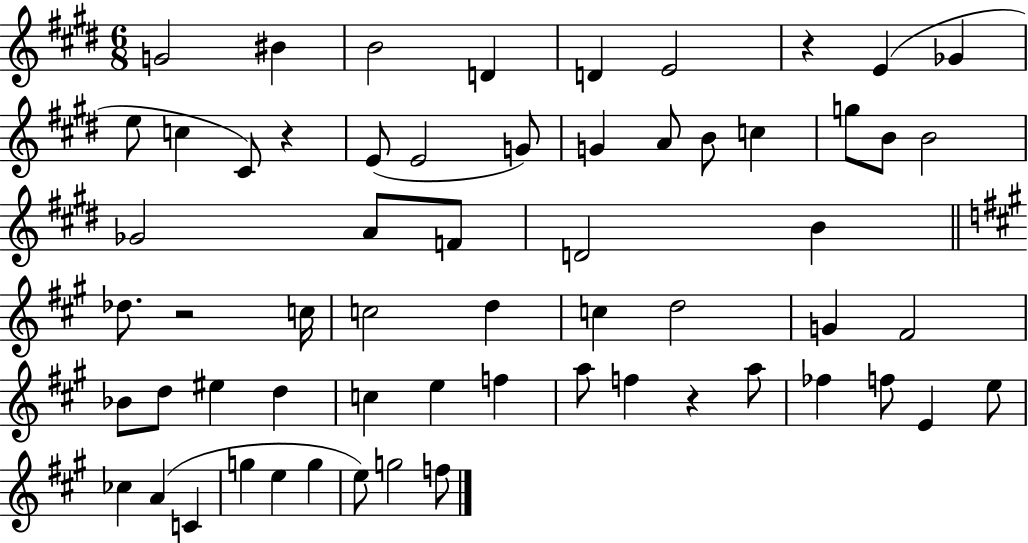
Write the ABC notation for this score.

X:1
T:
M:6/8
L:1/8
K:E
=G4 ^B2 | B4 =D2 | =D2 E4 | z2 (E2 _G2 |
e =c2 ^C) z2 | (E E4 =G) | =G2 A B =c2 | =g B B4 |
_G4 A =F | =D4 B2 ||
K:A
_d3/2 z4 =c/2 | =c4 d2 | =c2 d4 | =G2 F4 |
_B d ^e2 d2 | =c2 e2 =f2 | a =f2 z2 a | _f2 =f E2 e |
_c2 (A2 =C2 | =g2 e2 =g2 | e) =g4 =f |]